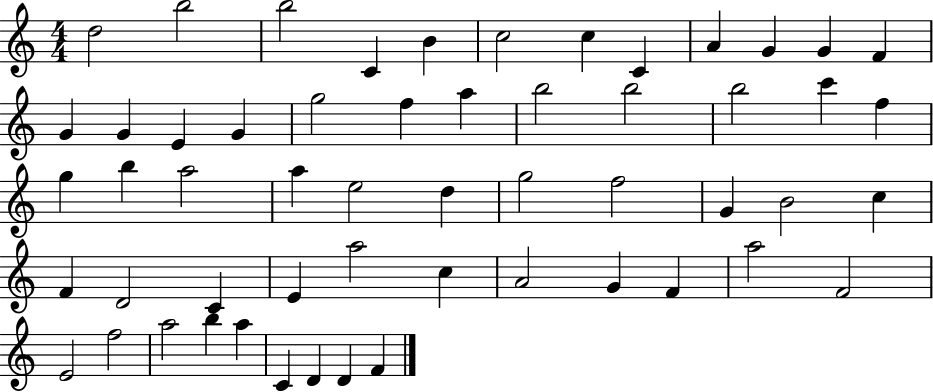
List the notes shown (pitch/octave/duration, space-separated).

D5/h B5/h B5/h C4/q B4/q C5/h C5/q C4/q A4/q G4/q G4/q F4/q G4/q G4/q E4/q G4/q G5/h F5/q A5/q B5/h B5/h B5/h C6/q F5/q G5/q B5/q A5/h A5/q E5/h D5/q G5/h F5/h G4/q B4/h C5/q F4/q D4/h C4/q E4/q A5/h C5/q A4/h G4/q F4/q A5/h F4/h E4/h F5/h A5/h B5/q A5/q C4/q D4/q D4/q F4/q